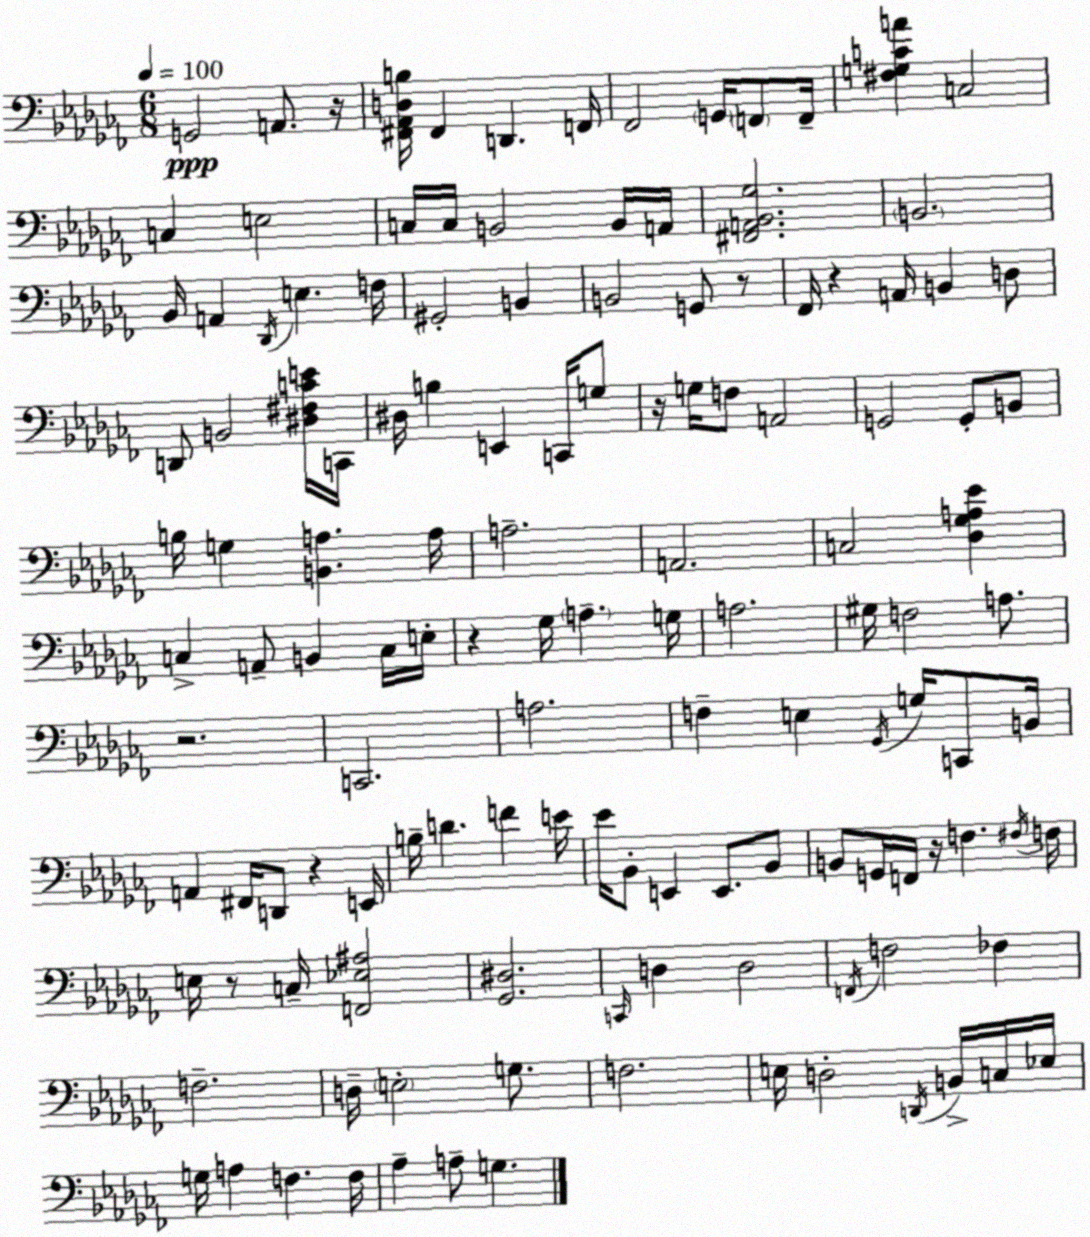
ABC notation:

X:1
T:
M:6/8
L:1/8
Q:1/4=100
K:Abm clef=bass
!ppp!=G,,4 =A,,3/2 z/2 | [^F,,A,,=D,=B,]/2 ^F,,2 =D,,3 =F,,/2 | F,,4 =G,,/2 =F,, !tenuto!=F,,/2 | [^F,=G,=C=A]2 =C,4 |
=C,2 =E,4 | =C,/2 =C,/2 =B,,4 =B,,/2 =A,,/2 | [^F,,=A,,B,,G,]6 | =B,,6 |
B,,/2 =A,,2 {/D,,/2} =E,3 =F,/2 | .^G,,4 =B,,2 | =B,,4 =G,, z | F,,/2 z2 =A,,/2 =B,,2 =D, |
=D,, =B,,4 [^D,^F,=C=E]/2 =C,,/2 | ^D,/2 =B,2 =E,,2 =C,,/2 =G, | z/2 =G,/2 =F, =A,,4 | =G,,4 .=G,, =B,, |
=B,/2 =G,2 [=B,,=A,]3 =A,/2 | !tenuto!=A,6 | =A,,6 | =C,4 [D,G,=A,E]2 |
!accent!=C,2 !tenuto!=A,, =B,,2 =C,/2 .=E,/2 | z2 G,/2 !tenuto!=A,3 =G,/2 | =A,6 | ^G,/2 =F,4 =A,3/2 |
z6 | =C,,6 | =A,6 | !tenuto!=F,2 =E,2 {/G,,/2} =G,/2 =C,, =B,,/2 |
=A,,2 ^F,,/2 =D,, z2 =E,,/2 | !tenuto!=B,/2 =D3 =F2 =E/2 | E/2 .B,, =E,,2 =E,,3/2 B,, | =B,, =G,,/2 =F,,/2 z/2 =F,3 {/^F,/2} =F,/2 |
=E,/2 z !tenuto!=C,/2 [=F,,_E,^A,]4 | [G,,^D,]6 | {=C,,/2} =D,2 =D,4 | {/=F,,/2} =F,4 _F,2 |
!tenuto!=F,6 | !tenuto!=D,/2 .=E,4 =G,3/2 | =F,6 | =E,/2 .=D,4 {/=D,,/2} !accent!=B,,/2 =C,/2 _E,/2 |
=G,/2 =A,2 =F,3 =F,/2 | !tenuto!A,2 !tenuto!=A, =G,3 |]